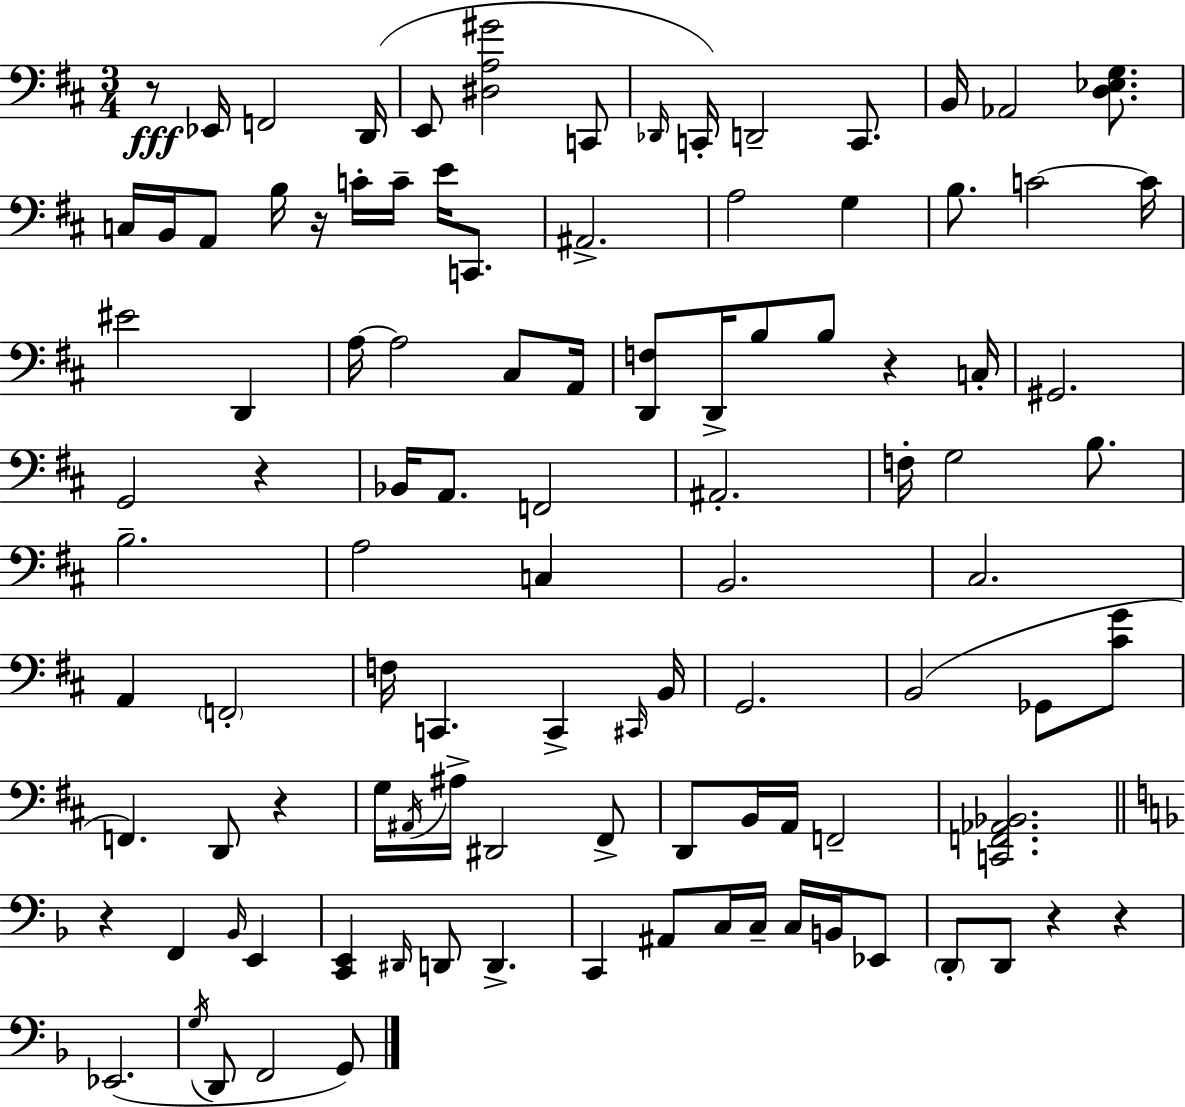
{
  \clef bass
  \numericTimeSignature
  \time 3/4
  \key d \major
  r8\fff ees,16 f,2 d,16( | e,8 <dis a gis'>2 c,8 | \grace { des,16 }) c,16-. d,2-- c,8. | b,16 aes,2 <d ees g>8. | \break c16 b,16 a,8 b16 r16 c'16-. c'16-- e'16 c,8. | ais,2.-> | a2 g4 | b8. c'2~ c'16 | \break eis'2 d,4 | a16~ a2 cis8 a,16 | <d, f>8 d,16-> b8 b8 r4 c16-. | gis,2. | \break g,2 r4 | bes,16 a,8. f,2 | ais,2.-. | f16-. g2 b8. | \break b2.-- | a2 c4 | b,2. | cis2. | \break a,4 \parenthesize f,2-. | f16 c,4. c,4-> \grace { cis,16 } b,16 | g,2. | b,2( ges,8 <cis' g'>8 | \break f,4.) d,8 r4 | g16 \acciaccatura { ais,16 } ais16-> dis,2 fis,8-> | d,8 b,16 a,16 f,2-- | <c, f, aes, bes,>2. | \break \bar "||" \break \key f \major r4 f,4 \grace { bes,16 } e,4 | <c, e,>4 \grace { dis,16 } d,8 d,4.-> | c,4 ais,8 c16 c16-- c16 b,16 ees,8 | \parenthesize d,8-. d,8 r4 r4 | \break ees,2.( | \acciaccatura { g16 } d,8 f,2 g,8) | \bar "|."
}